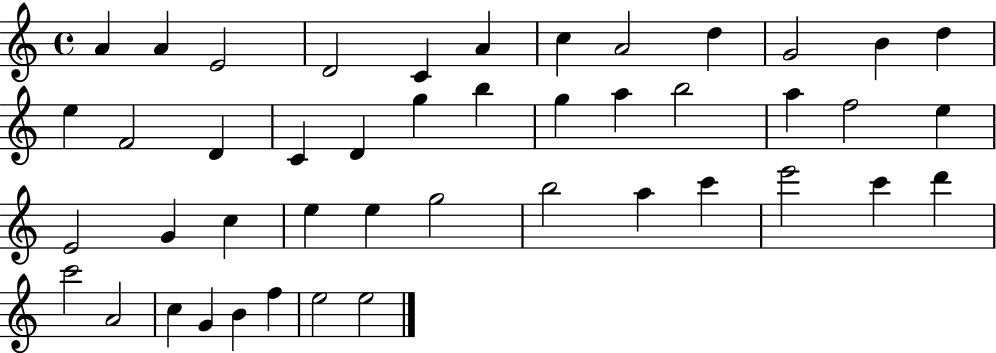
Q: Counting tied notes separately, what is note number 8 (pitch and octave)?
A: A4